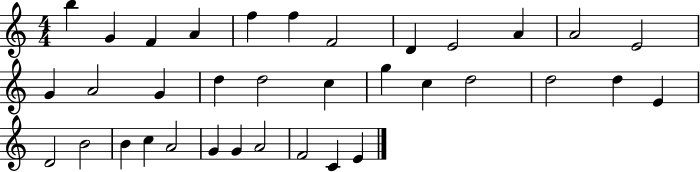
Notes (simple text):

B5/q G4/q F4/q A4/q F5/q F5/q F4/h D4/q E4/h A4/q A4/h E4/h G4/q A4/h G4/q D5/q D5/h C5/q G5/q C5/q D5/h D5/h D5/q E4/q D4/h B4/h B4/q C5/q A4/h G4/q G4/q A4/h F4/h C4/q E4/q